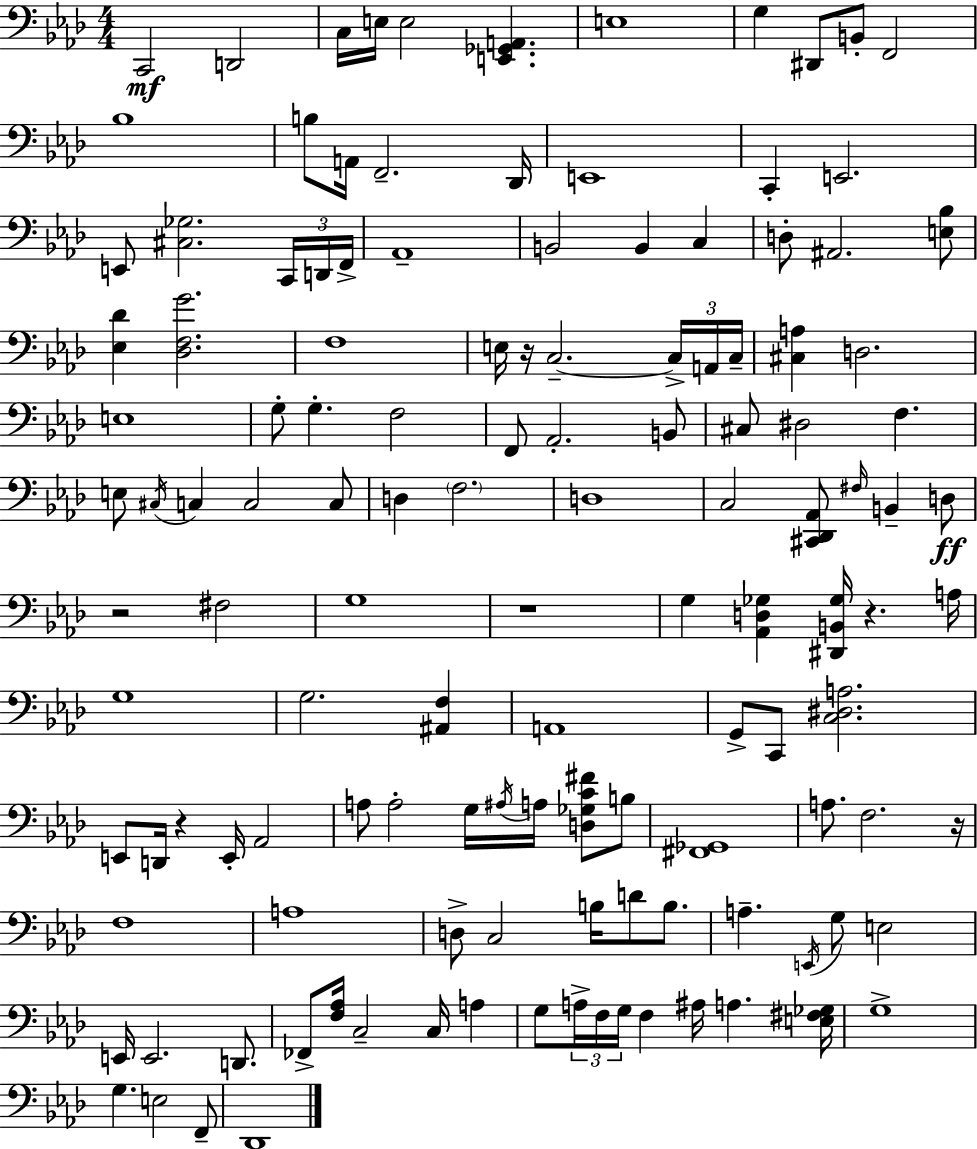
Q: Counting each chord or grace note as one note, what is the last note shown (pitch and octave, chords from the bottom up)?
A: Db2